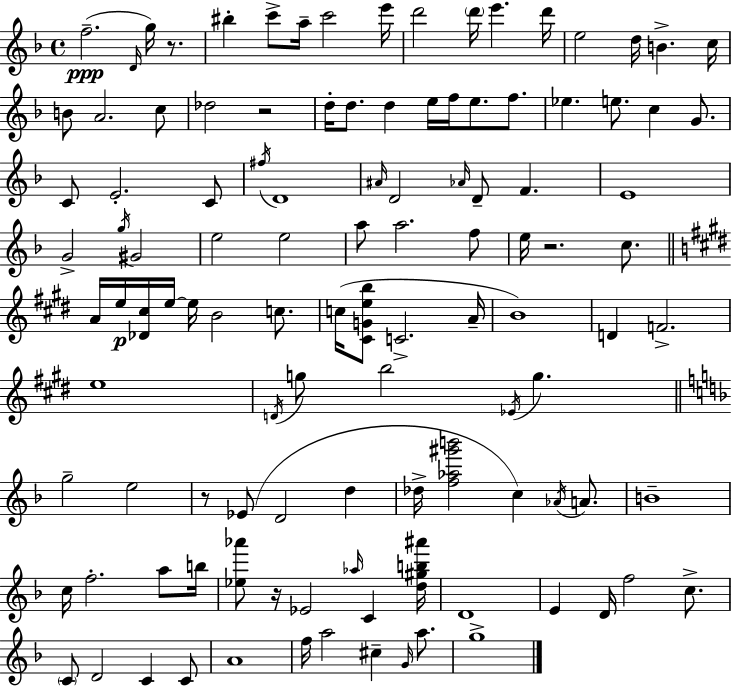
F5/h. {D4/s} G5/s R/e. B#5/q C6/e A5/s C6/h E6/s D6/h D6/s E6/q. D6/s E5/h D5/s B4/q. C5/s B4/e A4/h. C5/e Db5/h R/h D5/s D5/e. D5/q E5/s F5/s E5/e. F5/e. Eb5/q. E5/e. C5/q G4/e. C4/e E4/h. C4/e {F#5/s} D4/w {A#4/s} D4/h {Ab4/s} D4/e F4/q. E4/w G4/h {G5/s} G#4/h E5/h E5/h A5/e A5/h. F5/e E5/s R/h. C5/e. A4/s E5/s [Db4,C#5]/s E5/s E5/s B4/h C5/e. C5/s [C#4,G4,E5,B5]/e C4/h. A4/s B4/w D4/q F4/h. E5/w {D4/s} G5/e B5/h {Eb4/s} G5/q. G5/h E5/h R/e Eb4/e D4/h D5/q Db5/s [F5,Ab5,G#6,B6]/h C5/q {Ab4/s} A4/e. B4/w C5/s F5/h. A5/e B5/s [Eb5,Ab6]/e R/s Eb4/h {Ab5/s} C4/q [D5,G#5,B5,A#6]/s D4/w E4/q D4/s F5/h C5/e. C4/e D4/h C4/q C4/e A4/w F5/s A5/h C#5/q {G4/s} A5/e. G5/w